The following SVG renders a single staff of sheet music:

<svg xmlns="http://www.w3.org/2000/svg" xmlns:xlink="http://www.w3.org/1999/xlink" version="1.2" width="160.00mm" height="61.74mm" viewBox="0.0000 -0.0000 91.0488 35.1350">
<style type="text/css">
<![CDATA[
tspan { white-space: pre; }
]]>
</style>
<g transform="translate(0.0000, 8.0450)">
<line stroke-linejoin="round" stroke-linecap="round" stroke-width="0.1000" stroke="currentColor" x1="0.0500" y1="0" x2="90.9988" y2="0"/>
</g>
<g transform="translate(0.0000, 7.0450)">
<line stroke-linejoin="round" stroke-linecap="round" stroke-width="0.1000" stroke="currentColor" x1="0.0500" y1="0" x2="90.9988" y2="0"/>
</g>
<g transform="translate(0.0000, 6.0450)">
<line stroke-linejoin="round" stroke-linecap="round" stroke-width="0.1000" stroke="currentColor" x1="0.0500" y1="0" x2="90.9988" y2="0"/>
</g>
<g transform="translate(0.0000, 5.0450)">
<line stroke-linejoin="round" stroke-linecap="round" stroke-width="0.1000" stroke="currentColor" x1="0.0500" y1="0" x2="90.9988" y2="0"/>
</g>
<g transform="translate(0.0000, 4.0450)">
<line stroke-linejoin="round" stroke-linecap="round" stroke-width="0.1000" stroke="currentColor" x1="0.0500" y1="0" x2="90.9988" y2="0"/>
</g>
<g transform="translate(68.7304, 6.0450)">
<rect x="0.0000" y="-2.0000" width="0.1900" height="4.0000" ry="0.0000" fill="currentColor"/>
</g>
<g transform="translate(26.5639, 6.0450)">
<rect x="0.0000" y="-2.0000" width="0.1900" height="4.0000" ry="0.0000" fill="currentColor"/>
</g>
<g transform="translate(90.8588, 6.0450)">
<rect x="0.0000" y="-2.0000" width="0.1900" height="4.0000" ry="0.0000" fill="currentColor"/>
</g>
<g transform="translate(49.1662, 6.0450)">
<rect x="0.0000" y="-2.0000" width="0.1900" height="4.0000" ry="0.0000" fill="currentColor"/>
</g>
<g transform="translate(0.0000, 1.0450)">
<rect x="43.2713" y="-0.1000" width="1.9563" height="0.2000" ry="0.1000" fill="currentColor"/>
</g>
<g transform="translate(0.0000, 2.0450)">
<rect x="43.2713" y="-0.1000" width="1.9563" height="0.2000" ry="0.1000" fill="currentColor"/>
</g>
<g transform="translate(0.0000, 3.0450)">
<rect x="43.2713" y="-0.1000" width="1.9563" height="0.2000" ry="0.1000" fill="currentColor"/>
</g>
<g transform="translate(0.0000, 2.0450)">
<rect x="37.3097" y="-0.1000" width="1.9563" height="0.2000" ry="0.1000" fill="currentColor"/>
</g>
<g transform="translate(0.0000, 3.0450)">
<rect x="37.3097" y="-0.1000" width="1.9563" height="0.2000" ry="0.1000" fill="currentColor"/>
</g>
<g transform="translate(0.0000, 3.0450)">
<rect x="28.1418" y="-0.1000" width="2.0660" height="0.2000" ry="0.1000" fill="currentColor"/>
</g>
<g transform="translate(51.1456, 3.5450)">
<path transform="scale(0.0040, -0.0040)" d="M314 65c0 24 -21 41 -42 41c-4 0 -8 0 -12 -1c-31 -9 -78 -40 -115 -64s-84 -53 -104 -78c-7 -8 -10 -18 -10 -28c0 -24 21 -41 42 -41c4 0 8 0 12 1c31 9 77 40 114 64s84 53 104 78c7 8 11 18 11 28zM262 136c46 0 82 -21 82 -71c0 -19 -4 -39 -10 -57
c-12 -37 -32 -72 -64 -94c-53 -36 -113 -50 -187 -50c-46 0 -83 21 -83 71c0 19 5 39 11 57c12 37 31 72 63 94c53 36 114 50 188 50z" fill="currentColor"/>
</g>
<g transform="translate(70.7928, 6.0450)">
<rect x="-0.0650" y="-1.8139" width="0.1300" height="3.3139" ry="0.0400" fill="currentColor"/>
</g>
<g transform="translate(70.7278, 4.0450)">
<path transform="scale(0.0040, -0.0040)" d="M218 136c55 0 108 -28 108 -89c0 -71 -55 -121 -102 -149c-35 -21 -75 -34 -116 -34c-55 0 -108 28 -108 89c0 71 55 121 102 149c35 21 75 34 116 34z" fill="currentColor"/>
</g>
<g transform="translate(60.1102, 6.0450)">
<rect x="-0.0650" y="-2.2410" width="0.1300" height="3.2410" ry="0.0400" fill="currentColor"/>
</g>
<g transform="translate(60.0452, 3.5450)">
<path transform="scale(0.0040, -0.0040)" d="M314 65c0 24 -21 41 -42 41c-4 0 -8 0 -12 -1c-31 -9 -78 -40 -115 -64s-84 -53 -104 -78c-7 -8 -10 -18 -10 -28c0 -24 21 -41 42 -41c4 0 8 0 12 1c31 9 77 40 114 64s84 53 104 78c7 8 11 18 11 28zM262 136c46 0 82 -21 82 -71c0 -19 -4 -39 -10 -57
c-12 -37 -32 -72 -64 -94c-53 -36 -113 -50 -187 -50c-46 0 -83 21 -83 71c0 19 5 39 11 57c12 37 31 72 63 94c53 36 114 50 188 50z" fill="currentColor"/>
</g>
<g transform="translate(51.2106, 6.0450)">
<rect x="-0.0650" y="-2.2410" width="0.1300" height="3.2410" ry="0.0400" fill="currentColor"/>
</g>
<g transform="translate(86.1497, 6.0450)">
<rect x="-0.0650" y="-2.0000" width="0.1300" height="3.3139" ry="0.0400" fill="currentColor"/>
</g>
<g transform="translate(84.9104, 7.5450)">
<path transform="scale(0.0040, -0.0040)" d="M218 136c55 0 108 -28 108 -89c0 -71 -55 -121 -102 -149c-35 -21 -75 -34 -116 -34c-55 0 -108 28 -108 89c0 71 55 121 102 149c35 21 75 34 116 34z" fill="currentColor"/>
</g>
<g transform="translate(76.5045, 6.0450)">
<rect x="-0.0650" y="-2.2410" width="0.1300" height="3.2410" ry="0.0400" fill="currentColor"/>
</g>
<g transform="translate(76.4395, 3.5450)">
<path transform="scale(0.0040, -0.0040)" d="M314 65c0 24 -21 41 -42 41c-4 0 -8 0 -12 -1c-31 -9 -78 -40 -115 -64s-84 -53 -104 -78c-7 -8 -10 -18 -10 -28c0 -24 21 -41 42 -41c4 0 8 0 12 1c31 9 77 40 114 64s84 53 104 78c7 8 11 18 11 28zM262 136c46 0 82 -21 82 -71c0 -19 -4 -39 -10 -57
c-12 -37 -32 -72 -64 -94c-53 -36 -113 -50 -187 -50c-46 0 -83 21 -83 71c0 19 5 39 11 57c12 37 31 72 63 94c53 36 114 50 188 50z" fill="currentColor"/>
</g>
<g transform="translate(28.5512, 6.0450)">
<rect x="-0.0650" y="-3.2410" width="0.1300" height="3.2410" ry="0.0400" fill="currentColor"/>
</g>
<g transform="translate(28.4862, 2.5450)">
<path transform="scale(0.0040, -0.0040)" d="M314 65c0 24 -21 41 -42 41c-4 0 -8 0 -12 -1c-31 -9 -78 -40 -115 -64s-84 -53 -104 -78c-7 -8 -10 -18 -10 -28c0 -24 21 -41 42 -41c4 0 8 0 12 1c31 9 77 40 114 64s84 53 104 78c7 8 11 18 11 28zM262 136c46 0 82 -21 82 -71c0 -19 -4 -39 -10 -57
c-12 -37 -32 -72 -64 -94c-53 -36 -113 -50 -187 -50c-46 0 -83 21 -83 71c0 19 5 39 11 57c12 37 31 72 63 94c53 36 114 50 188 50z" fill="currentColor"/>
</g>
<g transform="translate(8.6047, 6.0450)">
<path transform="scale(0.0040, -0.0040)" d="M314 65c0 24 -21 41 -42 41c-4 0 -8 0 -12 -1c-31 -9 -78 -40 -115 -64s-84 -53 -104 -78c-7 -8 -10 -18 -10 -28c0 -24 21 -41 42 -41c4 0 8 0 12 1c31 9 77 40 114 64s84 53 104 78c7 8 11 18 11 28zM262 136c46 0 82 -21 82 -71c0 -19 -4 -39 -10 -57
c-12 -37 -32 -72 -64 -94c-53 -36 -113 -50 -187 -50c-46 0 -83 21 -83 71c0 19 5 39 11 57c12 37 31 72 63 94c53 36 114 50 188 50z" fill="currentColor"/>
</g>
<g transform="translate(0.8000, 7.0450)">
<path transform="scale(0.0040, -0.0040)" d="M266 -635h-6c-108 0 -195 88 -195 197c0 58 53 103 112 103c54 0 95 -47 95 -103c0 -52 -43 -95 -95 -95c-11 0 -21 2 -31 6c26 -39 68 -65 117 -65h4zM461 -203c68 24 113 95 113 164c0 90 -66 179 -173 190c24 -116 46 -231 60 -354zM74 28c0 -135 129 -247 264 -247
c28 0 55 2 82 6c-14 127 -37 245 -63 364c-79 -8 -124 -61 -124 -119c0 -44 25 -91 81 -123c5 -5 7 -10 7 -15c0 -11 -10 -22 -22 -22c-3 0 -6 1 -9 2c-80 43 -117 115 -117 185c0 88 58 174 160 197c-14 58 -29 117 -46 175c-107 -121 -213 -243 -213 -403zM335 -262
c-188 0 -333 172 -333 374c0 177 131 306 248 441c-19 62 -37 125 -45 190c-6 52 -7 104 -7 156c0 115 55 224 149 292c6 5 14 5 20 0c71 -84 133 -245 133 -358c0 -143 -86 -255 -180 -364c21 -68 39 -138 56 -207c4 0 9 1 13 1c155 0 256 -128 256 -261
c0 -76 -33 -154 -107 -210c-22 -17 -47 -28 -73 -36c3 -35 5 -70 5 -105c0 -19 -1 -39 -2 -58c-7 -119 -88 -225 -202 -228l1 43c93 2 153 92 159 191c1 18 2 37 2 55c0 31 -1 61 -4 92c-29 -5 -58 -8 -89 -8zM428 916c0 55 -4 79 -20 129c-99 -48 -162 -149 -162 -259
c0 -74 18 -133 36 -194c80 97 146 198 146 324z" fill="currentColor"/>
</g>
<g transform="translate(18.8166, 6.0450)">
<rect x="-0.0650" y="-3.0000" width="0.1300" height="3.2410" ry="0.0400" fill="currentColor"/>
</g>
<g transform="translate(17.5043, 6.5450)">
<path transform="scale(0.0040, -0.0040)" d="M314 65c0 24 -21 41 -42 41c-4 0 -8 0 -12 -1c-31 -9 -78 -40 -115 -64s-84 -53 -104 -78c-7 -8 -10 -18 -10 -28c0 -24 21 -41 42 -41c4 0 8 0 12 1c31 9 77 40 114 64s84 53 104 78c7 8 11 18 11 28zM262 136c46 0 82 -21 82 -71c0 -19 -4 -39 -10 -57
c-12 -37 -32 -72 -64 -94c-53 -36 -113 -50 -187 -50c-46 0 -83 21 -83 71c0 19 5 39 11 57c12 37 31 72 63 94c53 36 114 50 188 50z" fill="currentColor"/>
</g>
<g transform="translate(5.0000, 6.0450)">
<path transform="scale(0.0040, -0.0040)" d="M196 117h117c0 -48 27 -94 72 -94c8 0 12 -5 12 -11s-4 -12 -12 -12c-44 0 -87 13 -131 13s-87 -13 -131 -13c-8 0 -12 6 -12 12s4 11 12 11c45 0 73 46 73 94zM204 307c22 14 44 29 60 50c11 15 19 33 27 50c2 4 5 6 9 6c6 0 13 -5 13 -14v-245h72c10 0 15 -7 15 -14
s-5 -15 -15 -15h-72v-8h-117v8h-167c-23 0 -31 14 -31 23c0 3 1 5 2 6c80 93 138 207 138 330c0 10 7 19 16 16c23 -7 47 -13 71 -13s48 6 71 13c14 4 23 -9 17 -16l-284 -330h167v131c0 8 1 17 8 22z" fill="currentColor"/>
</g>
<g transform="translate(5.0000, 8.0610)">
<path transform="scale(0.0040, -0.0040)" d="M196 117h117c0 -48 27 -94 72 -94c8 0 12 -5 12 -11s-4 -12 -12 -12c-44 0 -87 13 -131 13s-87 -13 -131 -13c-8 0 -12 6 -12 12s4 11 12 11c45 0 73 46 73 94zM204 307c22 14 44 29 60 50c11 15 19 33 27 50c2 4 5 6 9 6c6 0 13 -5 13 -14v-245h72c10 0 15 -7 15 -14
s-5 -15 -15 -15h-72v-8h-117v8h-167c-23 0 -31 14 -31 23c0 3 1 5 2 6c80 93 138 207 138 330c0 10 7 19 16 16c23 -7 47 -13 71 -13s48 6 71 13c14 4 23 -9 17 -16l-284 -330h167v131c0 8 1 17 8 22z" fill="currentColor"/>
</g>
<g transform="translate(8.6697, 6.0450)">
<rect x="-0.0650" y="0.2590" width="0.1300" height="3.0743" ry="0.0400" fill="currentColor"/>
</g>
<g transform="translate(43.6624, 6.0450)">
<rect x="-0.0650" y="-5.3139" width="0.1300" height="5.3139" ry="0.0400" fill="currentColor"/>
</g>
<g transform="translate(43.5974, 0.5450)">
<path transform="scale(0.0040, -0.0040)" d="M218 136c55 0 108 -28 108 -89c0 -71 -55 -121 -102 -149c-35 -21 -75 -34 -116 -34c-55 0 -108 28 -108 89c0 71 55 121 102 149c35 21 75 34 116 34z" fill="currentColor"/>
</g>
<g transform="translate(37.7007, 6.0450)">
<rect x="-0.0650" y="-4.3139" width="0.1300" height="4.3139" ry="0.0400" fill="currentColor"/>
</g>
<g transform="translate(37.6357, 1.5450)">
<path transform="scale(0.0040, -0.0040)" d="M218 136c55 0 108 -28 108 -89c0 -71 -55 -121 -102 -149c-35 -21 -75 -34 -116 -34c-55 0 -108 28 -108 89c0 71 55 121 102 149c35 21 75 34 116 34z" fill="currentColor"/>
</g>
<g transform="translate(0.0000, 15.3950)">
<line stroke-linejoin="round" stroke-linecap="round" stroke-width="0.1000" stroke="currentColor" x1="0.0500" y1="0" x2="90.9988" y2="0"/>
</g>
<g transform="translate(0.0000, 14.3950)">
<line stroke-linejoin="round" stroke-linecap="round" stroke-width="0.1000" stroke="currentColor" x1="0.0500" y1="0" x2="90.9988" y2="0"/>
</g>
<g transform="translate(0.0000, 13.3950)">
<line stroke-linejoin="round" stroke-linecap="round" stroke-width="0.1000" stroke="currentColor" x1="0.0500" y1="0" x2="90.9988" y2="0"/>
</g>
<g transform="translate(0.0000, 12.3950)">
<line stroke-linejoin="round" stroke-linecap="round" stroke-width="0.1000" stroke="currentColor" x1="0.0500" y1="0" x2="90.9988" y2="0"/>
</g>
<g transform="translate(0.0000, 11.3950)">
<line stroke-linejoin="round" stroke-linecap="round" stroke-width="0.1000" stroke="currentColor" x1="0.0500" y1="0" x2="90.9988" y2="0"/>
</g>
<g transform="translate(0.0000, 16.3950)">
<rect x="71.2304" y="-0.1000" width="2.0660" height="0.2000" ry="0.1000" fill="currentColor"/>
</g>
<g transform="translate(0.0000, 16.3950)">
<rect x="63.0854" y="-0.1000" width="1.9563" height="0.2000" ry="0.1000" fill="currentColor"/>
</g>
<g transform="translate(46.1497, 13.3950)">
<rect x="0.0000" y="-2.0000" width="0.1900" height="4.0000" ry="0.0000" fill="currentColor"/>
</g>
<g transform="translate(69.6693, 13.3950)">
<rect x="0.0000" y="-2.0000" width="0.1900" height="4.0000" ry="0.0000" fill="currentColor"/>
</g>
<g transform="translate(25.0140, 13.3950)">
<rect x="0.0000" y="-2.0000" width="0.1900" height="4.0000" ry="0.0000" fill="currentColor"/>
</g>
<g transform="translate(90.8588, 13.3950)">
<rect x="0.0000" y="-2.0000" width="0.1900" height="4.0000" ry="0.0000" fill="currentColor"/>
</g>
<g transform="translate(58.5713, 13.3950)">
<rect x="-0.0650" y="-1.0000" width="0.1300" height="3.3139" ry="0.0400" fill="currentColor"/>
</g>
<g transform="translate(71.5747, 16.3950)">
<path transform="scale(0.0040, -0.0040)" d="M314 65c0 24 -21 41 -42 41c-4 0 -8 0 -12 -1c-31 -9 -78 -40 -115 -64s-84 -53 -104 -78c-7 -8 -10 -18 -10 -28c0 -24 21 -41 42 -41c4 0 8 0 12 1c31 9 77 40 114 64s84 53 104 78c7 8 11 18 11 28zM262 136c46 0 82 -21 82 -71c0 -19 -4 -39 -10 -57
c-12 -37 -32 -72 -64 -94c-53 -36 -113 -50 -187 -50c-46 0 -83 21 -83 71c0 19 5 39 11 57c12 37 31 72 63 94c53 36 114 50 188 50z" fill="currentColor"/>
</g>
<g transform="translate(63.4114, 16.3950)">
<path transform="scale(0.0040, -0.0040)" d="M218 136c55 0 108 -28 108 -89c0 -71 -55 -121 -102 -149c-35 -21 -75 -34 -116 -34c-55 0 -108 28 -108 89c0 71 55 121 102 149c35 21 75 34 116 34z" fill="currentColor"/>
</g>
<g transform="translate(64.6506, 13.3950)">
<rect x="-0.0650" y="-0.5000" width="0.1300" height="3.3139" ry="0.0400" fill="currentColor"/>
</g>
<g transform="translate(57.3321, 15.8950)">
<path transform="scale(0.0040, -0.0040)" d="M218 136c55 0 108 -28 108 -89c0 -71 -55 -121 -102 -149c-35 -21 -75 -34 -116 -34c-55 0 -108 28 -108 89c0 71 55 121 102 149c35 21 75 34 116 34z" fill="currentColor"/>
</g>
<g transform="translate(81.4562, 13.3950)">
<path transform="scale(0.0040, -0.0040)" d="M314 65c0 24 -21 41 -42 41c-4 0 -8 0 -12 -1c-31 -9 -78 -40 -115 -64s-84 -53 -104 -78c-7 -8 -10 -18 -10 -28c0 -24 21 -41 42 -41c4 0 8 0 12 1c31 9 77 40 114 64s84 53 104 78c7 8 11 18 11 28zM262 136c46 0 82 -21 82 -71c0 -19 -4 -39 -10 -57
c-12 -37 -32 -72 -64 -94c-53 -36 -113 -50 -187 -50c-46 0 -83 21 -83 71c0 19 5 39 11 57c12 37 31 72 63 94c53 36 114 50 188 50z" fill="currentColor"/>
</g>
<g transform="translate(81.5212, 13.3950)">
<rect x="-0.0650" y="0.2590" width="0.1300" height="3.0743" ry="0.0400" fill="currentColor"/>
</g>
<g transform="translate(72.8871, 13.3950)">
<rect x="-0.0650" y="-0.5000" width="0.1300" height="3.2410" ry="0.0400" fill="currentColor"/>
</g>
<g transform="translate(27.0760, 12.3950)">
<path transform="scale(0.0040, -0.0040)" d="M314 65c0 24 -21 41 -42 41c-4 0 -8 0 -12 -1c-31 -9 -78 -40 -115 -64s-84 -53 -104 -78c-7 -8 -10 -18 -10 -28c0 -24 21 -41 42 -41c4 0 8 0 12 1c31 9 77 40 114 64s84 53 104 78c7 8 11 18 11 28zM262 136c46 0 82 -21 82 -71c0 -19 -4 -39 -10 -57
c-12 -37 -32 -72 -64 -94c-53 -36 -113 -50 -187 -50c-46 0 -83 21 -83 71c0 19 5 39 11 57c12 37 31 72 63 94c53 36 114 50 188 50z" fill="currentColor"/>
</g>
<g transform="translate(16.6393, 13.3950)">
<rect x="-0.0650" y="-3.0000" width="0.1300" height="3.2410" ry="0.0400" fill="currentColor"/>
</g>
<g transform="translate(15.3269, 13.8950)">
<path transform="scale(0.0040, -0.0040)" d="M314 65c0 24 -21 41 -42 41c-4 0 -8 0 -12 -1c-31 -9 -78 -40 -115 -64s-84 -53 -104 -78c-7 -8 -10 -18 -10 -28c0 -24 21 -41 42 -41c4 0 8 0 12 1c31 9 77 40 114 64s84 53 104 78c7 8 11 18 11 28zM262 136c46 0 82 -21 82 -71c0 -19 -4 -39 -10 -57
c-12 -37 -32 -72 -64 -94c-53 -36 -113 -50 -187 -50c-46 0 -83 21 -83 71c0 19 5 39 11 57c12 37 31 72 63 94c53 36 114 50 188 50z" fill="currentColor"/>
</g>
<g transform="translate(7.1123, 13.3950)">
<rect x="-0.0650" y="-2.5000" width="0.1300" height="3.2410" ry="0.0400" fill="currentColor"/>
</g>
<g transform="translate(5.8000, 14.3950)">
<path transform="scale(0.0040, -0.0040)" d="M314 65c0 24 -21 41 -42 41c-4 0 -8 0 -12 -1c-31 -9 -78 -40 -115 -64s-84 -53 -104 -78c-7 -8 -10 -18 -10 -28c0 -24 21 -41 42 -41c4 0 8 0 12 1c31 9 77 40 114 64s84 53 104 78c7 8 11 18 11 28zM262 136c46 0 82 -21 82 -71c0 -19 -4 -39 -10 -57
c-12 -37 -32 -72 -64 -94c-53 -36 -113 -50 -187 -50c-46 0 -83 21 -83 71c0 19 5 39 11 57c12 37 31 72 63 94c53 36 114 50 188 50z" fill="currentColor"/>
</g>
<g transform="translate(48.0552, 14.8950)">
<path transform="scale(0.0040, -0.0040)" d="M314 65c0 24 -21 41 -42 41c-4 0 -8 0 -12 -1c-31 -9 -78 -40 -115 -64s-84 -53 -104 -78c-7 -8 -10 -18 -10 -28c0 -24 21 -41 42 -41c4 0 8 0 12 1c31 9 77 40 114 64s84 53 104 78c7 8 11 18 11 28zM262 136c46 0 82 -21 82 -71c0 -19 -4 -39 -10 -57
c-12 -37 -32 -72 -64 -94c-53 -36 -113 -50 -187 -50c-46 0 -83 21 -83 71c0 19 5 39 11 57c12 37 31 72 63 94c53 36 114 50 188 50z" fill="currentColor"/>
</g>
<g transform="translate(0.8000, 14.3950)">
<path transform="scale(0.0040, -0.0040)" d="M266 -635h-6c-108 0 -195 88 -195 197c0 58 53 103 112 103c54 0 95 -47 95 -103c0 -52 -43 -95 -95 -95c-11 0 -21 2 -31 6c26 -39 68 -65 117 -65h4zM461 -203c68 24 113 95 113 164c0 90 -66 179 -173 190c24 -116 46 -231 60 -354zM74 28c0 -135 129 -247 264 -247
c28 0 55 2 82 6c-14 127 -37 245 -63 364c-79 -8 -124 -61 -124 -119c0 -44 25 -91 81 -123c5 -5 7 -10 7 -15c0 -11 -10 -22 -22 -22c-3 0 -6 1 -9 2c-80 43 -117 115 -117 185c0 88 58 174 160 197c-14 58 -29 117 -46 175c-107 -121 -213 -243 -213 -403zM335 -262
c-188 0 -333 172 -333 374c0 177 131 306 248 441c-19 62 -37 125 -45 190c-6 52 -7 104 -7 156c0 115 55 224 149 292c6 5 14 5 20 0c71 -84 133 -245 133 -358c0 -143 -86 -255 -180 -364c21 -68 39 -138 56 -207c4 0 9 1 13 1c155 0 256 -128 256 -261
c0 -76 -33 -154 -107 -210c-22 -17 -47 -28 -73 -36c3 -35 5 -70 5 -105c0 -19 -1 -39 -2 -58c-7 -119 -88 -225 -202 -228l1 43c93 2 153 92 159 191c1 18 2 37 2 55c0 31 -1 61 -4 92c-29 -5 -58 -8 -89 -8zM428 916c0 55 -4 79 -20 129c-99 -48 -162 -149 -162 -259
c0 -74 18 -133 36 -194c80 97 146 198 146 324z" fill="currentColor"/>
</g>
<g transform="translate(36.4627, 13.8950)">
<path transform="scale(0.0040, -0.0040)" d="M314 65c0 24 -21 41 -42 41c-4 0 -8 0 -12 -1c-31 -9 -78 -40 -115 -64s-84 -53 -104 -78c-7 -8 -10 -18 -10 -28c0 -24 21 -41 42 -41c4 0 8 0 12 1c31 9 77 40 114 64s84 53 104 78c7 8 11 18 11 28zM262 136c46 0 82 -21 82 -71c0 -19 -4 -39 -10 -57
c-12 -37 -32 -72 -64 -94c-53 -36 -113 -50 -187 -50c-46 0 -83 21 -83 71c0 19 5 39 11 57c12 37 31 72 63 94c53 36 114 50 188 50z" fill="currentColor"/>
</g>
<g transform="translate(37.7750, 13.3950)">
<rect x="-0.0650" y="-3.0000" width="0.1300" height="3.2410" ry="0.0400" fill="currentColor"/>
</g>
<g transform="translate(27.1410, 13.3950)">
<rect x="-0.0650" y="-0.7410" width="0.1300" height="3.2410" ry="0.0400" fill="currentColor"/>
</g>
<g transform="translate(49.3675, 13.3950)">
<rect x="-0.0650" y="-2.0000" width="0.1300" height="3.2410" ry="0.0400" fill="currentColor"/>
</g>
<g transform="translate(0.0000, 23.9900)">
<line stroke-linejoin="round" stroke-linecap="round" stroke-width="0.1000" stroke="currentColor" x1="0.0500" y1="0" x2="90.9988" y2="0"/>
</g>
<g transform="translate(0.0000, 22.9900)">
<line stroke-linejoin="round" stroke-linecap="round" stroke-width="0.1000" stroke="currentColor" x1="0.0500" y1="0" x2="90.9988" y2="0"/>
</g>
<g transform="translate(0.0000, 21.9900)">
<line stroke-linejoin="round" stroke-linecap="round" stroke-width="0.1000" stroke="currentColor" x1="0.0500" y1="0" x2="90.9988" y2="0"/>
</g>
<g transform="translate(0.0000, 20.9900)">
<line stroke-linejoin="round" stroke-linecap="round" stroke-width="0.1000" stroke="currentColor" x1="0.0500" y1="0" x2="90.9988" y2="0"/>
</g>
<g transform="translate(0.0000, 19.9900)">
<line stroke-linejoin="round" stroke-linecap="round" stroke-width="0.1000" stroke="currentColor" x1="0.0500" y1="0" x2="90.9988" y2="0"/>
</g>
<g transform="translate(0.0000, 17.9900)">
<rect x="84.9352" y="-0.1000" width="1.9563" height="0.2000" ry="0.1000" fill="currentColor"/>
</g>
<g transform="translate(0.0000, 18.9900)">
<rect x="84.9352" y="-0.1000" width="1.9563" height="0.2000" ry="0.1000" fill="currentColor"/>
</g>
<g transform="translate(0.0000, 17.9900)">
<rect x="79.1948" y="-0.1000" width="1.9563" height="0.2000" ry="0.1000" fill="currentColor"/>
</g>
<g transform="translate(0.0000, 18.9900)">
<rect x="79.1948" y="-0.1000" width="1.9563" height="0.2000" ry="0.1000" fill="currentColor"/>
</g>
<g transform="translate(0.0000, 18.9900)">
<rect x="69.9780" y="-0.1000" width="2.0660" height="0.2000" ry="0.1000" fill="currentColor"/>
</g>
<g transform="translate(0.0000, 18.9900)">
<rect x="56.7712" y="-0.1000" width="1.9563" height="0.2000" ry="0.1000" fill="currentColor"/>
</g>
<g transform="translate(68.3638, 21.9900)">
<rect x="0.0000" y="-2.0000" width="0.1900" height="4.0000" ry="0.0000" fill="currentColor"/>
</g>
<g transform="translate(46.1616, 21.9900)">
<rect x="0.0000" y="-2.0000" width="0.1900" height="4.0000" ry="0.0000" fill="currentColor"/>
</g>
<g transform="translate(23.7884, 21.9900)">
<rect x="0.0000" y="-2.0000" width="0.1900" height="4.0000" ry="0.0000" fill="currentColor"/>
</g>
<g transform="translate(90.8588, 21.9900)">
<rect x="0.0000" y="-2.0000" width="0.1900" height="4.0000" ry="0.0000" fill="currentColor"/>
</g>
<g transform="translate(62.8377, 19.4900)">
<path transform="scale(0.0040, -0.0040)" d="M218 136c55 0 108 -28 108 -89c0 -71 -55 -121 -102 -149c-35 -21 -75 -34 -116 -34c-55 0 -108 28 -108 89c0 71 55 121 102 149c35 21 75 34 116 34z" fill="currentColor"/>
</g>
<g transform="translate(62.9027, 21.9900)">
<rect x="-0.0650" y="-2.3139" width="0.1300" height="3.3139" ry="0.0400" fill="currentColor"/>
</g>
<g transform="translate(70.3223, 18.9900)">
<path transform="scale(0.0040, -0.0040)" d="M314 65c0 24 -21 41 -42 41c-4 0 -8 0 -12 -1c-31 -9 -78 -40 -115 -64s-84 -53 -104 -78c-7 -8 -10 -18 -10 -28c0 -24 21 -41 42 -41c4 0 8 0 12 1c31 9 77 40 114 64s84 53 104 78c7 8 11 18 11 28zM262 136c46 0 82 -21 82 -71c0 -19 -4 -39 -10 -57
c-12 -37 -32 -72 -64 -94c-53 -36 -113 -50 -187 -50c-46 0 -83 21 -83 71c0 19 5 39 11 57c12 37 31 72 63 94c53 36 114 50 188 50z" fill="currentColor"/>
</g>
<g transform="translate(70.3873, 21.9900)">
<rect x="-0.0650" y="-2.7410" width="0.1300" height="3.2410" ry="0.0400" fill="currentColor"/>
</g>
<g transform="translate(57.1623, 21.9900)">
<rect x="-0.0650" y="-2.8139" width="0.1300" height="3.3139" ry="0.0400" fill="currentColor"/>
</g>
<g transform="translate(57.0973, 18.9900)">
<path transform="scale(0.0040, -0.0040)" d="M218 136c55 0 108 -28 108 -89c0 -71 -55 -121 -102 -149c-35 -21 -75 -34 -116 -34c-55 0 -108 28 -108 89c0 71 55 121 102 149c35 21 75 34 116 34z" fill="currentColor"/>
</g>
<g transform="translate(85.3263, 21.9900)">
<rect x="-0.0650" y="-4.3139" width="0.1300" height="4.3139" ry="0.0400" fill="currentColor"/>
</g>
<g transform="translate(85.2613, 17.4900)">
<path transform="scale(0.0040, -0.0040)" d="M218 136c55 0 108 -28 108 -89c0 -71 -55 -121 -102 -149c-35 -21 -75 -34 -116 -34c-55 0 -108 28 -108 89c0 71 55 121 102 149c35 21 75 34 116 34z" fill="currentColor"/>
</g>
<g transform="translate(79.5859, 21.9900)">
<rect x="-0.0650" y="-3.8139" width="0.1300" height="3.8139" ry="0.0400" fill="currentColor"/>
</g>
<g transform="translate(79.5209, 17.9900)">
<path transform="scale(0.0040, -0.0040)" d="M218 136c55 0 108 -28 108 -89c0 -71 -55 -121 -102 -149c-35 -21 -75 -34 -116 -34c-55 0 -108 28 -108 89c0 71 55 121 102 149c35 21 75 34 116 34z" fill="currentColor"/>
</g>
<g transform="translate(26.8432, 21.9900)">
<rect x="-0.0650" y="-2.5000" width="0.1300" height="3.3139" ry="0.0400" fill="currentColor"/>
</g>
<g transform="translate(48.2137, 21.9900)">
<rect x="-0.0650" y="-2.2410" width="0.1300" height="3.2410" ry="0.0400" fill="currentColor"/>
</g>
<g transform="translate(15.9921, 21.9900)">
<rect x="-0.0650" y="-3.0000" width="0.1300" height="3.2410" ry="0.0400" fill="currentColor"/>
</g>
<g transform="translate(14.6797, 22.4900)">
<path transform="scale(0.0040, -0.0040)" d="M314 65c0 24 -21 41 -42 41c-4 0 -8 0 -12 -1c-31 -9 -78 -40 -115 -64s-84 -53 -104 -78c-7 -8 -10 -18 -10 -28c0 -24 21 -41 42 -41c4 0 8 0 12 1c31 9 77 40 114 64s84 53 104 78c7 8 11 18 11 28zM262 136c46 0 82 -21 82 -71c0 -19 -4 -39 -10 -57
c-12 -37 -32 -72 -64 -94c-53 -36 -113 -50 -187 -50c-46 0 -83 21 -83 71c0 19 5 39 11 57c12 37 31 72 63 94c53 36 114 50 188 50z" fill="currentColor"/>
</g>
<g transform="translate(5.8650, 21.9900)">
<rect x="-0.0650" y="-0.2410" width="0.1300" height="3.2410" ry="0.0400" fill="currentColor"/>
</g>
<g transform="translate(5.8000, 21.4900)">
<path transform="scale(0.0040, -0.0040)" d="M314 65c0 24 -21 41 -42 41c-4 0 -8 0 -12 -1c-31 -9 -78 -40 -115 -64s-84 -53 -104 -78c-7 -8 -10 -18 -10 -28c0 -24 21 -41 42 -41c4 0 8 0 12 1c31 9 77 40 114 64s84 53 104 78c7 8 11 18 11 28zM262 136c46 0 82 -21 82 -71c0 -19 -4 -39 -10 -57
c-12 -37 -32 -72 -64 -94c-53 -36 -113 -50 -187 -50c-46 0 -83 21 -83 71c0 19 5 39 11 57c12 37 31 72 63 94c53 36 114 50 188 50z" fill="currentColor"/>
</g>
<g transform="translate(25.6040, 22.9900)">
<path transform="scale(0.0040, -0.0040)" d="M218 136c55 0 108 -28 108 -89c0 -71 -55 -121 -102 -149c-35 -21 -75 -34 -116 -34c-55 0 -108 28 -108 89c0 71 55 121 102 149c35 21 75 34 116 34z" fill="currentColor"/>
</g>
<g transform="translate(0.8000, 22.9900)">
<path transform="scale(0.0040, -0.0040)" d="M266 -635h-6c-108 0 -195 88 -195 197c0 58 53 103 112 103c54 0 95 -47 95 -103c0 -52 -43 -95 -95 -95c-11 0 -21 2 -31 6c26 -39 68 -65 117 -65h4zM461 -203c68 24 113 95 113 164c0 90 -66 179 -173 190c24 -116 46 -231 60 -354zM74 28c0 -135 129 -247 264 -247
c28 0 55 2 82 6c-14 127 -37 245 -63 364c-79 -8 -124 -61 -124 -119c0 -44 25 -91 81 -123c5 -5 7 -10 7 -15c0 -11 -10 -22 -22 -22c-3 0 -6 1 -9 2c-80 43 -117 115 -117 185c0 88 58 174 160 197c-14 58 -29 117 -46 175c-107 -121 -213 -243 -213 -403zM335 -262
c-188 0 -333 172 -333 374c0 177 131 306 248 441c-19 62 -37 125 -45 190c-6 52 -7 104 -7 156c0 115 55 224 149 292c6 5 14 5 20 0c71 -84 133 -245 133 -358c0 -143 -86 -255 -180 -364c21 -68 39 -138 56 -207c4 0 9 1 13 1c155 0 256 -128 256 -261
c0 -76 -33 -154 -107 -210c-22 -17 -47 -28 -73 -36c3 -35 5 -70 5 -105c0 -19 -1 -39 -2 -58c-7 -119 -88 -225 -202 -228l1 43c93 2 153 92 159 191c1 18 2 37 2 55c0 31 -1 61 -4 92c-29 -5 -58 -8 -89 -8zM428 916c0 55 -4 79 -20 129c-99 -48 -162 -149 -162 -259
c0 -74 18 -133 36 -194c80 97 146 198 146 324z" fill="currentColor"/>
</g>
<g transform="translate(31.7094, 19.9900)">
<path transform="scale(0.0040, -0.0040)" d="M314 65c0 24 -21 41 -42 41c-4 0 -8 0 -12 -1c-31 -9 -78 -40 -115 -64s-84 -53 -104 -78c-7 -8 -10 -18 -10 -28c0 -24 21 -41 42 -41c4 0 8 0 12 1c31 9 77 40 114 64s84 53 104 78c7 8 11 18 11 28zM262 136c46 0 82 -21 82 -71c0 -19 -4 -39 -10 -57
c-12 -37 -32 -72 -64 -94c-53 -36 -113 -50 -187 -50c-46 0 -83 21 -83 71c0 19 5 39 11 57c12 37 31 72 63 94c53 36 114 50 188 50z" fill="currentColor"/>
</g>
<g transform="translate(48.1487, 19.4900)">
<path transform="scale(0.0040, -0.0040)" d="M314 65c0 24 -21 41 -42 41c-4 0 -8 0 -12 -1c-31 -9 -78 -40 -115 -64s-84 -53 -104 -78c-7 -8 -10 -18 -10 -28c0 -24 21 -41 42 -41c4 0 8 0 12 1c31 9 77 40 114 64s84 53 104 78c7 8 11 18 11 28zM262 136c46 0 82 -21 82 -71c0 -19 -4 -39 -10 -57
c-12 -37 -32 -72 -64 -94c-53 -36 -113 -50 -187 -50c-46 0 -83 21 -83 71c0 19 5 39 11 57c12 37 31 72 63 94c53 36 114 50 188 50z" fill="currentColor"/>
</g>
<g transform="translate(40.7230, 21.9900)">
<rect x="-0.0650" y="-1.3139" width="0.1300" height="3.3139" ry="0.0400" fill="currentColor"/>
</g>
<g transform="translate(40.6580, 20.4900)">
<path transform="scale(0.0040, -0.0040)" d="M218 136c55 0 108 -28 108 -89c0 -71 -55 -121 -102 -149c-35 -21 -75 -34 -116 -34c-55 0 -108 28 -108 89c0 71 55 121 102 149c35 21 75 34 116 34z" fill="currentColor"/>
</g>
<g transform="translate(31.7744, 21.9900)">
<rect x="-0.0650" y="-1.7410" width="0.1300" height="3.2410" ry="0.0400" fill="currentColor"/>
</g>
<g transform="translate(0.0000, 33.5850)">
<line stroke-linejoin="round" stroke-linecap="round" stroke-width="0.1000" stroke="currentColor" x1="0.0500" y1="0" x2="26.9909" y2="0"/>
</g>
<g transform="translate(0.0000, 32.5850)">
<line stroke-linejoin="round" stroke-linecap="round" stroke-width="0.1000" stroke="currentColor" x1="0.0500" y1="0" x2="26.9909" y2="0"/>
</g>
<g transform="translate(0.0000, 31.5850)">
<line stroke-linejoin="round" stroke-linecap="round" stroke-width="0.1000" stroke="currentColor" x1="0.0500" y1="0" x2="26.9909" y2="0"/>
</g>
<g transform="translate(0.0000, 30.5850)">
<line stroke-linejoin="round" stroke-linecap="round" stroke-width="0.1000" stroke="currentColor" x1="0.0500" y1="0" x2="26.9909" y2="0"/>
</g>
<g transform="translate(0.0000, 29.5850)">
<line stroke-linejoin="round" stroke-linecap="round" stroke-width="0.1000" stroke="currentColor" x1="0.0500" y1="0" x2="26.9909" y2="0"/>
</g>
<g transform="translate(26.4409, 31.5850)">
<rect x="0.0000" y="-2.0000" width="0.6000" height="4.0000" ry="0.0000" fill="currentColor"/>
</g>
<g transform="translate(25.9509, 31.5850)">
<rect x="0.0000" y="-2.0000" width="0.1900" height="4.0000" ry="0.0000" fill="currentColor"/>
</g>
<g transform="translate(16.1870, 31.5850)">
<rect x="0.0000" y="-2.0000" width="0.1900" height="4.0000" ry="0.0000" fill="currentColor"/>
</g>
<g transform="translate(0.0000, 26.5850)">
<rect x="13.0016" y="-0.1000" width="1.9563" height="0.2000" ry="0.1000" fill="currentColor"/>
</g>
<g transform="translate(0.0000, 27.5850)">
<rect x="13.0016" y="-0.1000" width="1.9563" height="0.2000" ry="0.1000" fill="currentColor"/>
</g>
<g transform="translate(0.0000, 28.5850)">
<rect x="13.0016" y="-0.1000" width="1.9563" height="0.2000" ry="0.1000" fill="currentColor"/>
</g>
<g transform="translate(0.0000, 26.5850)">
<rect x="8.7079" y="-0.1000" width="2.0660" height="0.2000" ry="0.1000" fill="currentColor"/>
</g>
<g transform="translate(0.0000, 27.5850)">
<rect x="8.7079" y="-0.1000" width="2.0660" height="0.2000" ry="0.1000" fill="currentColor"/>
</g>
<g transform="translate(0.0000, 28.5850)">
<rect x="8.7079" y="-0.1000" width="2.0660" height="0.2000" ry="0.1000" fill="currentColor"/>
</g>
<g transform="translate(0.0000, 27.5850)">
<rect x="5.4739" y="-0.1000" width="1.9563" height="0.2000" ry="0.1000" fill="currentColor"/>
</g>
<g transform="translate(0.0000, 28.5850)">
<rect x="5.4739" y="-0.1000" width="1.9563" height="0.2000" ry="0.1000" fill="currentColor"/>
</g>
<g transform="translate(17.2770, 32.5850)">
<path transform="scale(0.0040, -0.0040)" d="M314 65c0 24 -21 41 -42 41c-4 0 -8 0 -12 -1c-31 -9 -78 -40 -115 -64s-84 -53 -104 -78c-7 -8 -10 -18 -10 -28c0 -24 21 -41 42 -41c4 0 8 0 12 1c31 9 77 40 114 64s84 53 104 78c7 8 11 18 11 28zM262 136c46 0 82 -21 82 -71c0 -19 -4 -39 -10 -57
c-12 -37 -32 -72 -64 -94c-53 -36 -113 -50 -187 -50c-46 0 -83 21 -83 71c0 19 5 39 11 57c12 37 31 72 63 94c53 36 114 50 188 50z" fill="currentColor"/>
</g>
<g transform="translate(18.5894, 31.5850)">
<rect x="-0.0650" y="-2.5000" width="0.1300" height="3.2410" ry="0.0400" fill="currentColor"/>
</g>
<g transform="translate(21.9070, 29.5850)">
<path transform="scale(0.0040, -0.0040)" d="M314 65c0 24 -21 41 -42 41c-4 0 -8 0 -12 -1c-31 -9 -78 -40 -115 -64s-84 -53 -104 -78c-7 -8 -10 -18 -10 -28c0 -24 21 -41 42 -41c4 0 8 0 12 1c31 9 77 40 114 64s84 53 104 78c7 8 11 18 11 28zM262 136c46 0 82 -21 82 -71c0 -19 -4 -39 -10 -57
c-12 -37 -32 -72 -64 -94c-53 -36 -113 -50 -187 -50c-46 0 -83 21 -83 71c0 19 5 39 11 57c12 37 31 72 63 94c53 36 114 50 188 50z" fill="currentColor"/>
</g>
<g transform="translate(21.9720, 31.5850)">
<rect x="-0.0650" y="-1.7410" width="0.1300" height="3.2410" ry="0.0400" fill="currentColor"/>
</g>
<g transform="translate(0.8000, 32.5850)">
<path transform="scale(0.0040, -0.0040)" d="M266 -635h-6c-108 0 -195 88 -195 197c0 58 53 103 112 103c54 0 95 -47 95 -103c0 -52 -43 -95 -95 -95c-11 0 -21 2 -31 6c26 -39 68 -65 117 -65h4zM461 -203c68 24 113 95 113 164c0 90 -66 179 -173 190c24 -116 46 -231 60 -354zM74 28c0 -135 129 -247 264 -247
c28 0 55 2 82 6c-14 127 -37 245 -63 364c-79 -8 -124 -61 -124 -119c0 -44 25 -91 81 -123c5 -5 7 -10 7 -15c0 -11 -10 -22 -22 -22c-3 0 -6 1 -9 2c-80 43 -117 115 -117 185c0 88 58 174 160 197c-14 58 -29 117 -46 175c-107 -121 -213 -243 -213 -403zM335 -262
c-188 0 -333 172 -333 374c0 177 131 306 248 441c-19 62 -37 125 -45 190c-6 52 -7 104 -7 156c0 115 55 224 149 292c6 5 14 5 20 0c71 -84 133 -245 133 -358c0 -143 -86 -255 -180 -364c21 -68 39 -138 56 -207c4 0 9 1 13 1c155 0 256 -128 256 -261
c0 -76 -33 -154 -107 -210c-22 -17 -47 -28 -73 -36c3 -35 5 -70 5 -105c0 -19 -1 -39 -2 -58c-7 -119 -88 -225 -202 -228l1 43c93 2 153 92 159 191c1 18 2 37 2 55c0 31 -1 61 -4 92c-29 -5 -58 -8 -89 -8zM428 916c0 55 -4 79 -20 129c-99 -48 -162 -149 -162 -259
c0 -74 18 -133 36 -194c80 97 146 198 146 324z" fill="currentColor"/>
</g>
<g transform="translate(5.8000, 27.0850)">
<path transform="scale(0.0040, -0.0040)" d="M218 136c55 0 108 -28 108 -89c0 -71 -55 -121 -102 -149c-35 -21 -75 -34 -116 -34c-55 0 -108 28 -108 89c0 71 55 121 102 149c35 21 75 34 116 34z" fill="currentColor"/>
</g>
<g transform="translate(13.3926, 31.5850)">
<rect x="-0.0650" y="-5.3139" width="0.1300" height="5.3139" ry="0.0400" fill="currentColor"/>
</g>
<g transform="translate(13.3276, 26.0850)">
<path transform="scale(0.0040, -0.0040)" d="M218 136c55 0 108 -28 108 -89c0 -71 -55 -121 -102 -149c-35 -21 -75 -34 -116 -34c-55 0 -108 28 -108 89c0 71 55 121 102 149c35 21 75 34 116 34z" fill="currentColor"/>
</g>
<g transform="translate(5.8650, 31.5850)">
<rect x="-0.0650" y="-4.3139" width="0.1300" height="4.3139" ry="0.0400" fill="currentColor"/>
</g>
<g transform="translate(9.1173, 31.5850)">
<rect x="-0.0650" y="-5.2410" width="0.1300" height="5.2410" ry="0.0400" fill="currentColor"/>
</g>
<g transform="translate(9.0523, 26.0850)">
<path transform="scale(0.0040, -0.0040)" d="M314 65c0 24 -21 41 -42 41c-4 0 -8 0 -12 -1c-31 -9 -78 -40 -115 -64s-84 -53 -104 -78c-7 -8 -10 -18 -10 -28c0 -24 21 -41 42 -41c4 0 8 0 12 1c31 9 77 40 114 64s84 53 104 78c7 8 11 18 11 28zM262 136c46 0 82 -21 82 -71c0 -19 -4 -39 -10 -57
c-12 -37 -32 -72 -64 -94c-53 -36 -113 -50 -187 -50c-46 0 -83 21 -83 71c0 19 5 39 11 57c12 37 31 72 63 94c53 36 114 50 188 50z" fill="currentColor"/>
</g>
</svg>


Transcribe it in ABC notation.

X:1
T:
M:4/4
L:1/8
K:C
B4 A4 | b4 d'2 f'2 | g4 g4 | f2 g4 F2 |
G4 A4 | d4 A4 | F4 D2 C2 | C4 B4 |
c4 A4 | G2 f4 e2 | g4 a2 g2 | a4 c'2 d'2 |
d'2 f'4 f'2 | G4 f4 |]